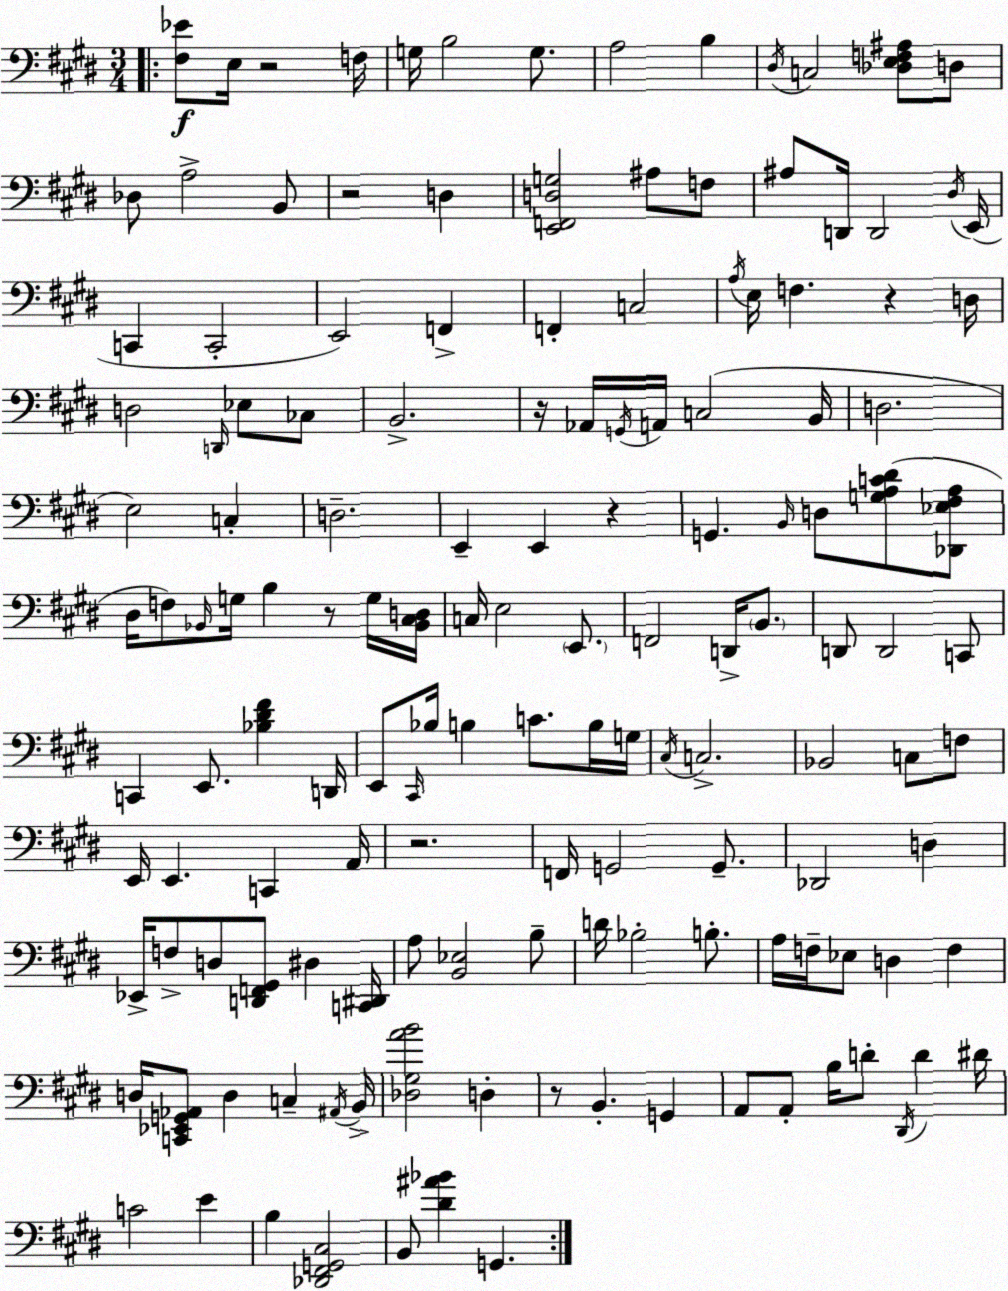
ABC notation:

X:1
T:
M:3/4
L:1/8
K:E clef=bass
|: !f![F,_E] =E,/2 z4 =F,/2 | =G,/2 B,4 =G,3/2 | A,4 B,2 | {/D,/2} =C,4 [_D,E,=F,^A,] =D, |
_D, !accent!A,4 B,, | z4 =D,2 | [E,,=F,,=D,=G,]4 ^A, =F, | ^A, =D,,/2 =D,,4 {/^D,/2} (E,,/2 |
=C,,2 .=C,,4 | E,,4) !accent!=F,,2 | .=F,,2 =C,4 | {/A,/2} E,/2 =F,3 z2 =D,/2 |
=D,4 {=D,,/2} _E, _C, | !accent!B,,6 | z/2 _A,,/2 {/=G,,/2} =A,,/2 (=C,4 B,,/2 | =D,6 |
E,4) .=C,2 | !tenuto!=D,6 | !tenuto!E,,2 E,,2 z2 | =G,,3 {B,,/2} =D, ([=G,A,=C^D] [_D,,_E,F,A,] |
D,/2 =F,) {_B,,/2} =G,/2 =B,2 z =G,/2 [_B,,C,=D,]/2 | =C,/2 E,4 E,,3/2 | =F,,4 !accent!=D,,/2 B,,3/2 | =D,, =D,,4 =C,, |
=C,,2 E,,3/2 [_B,DF]2 =D,,/2 | E,, {C,,/2} _B,/2 =B,2 =C3/2 =B,/2 =G,/2 | {/C,/2} !accent!=C,6 | _B,,4 =C, =F, |
E,,/2 E,,3 =C,,2 A,,/2 | z6 | =F,,/2 =G,,4 !tenuto!=G,,3/2 | _D,,4 =D,2 |
!accent!_E,,/2 !accent!=F, =D, [=D,,=F,,G,,] ^D,2 [=C,,^D,,]/2 | A, [B,,_E,]4 !tenuto!B, | =D/2 ._B,4 .=B,3/2 | A,/2 !tenuto!=F,/2 _E, =D,2 =F,2 |
=D,/2 [=C,,_E,,=G,,_A,,] =D,2 !tenuto!=C,2 {/^A,,/2} !accent!B,,/2 | [_D,G,AB]4 .=D,2 | z .B,,3 =G,,2 | A,, .A,, B,/2 .=D {/^D,,/2} =D2 ^D/2 |
=C4 E2 | B,2 [_D,,F,,=G,,C,]4 | B,, [D^A_B]2 =G,,3 :|